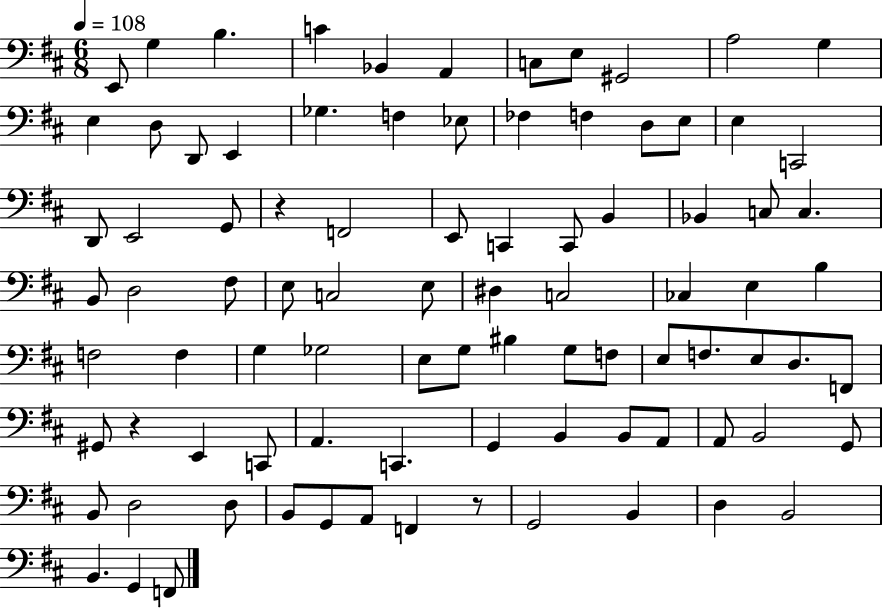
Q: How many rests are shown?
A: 3